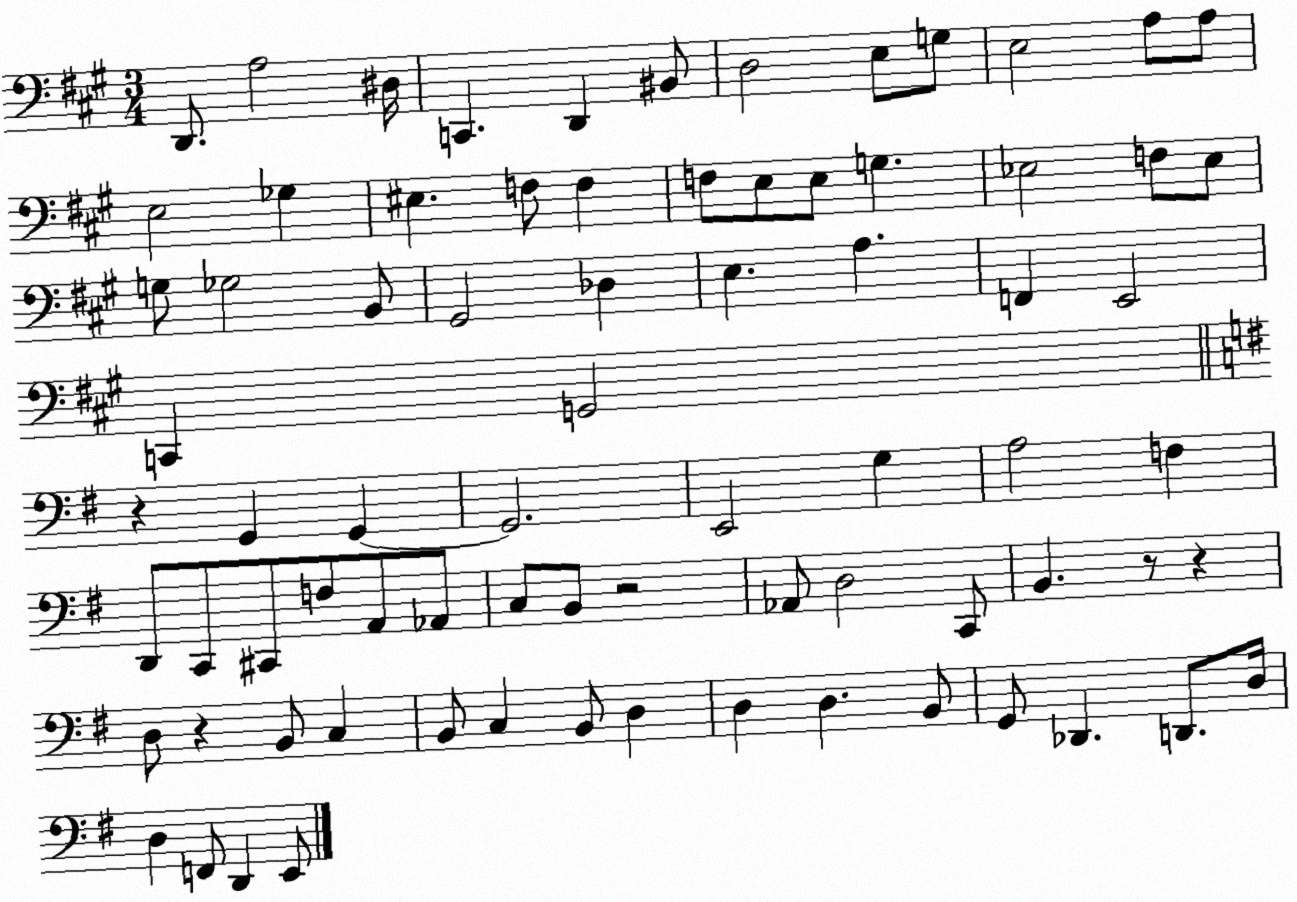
X:1
T:
M:3/4
L:1/8
K:A clef=bass
D,,3/2 A,4 ^D,/2 | =C,,3 D,,2 ^B,, | D,4 E, =G, | E,4 A, A, |
E,4 _G,2 | ^E,3 =F, =F,2 | =F, E, E, =G,3 | _E,4 =F, _E, |
=G, _G,4 B,, | G,,4 _D,2 | E,3 A,3 | =F,,2 E,,4 |
=C,,2 =G,,4 ||
K:G clef=bass
z2 G,,2 G,,2- | G,,6 | E,,4 G,2 | A,4 =F,2 |
D,, C,, ^C,, =F, A,, _A,, | C, B,, z4 | _A,, D,4 C,, | B,,3 z z2 |
D, z2 B,, C,2 | B,, C,2 B,, D,2 | D,2 D,3 B,, | G,, _D,,3 =D,,3/2 =D,/2 |
D,2 =F,, D,,2 E,, |]